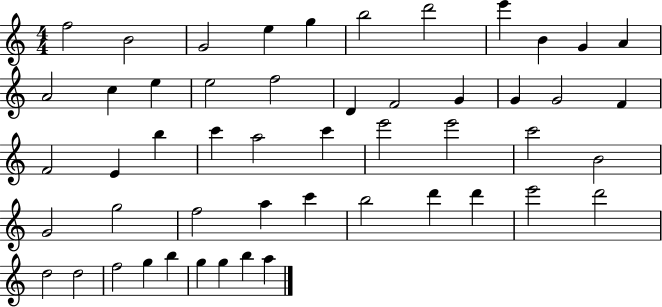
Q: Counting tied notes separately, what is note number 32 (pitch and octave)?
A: B4